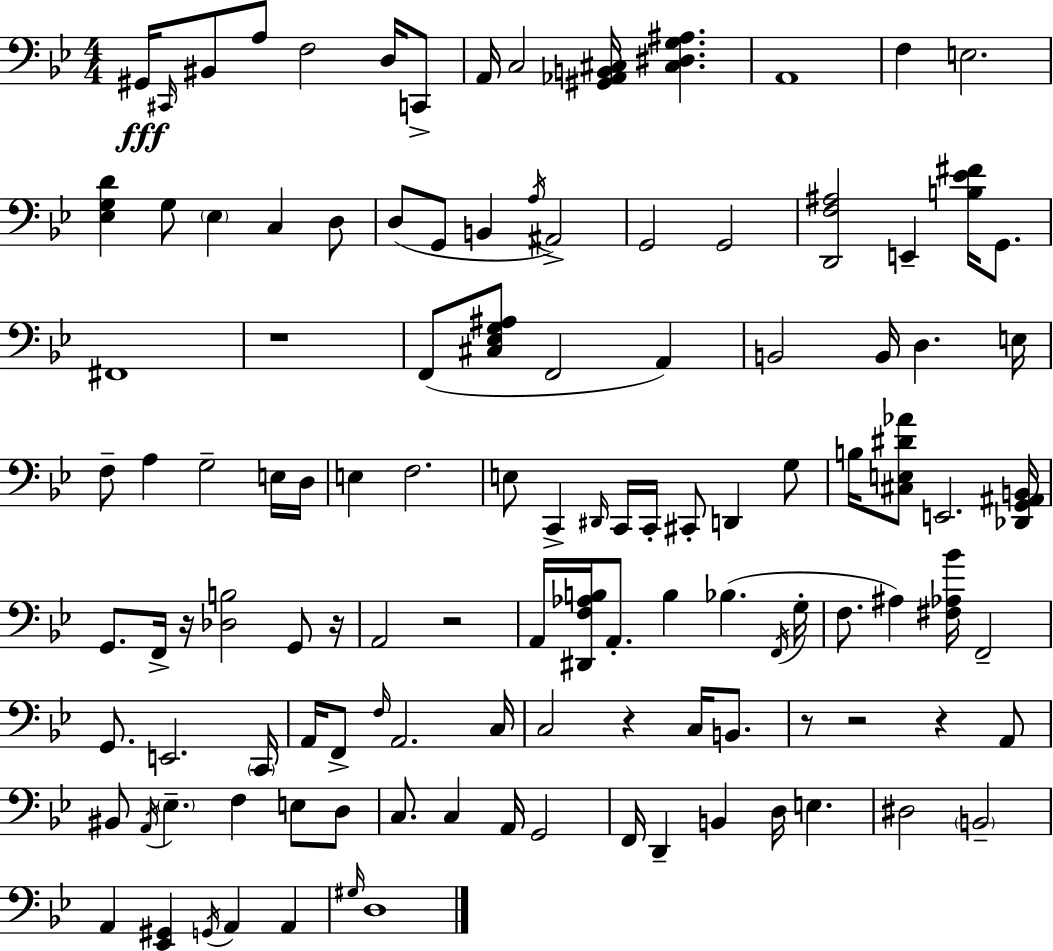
{
  \clef bass
  \numericTimeSignature
  \time 4/4
  \key g \minor
  gis,16\fff \grace { cis,16 } bis,8 a8 f2 d16 c,8-> | a,16 c2 <gis, aes, b, cis>16 <cis dis g ais>4. | a,1 | f4 e2. | \break <ees g d'>4 g8 \parenthesize ees4 c4 d8 | d8( g,8 b,4 \acciaccatura { a16 } ais,2->) | g,2 g,2 | <d, f ais>2 e,4-- <b ees' fis'>16 g,8. | \break fis,1 | r1 | f,8( <cis ees g ais>8 f,2 a,4) | b,2 b,16 d4. e16 | \break f8-- a4 g2-- e16 d16 | e4 f2. | e8 c,4-> \grace { dis,16 } c,16 c,16-. cis,8-. d,4 g8 | b16 <cis e dis' aes'>8 e,2. <des, g, ais, b,>16 | \break g,8. f,16-> r16 <des b>2 g,8 r16 | a,2 r2 | a,16 <dis, f aes b>16 a,8.-. b4 bes4.( \acciaccatura { f,16 } g16-. | f8. ais4) <fis aes bes'>16 f,2-- | \break g,8. e,2. \parenthesize c,16 | a,16 f,8-> \grace { f16 } a,2. c16 | c2 r4 c16 b,8. | r8 r2 r4 a,8 | \break bis,8 \acciaccatura { a,16 } \parenthesize ees4.-- f4 e8 d8 | c8. c4 a,16 g,2 | f,16 d,4-- b,4 d16 e4. | dis2 \parenthesize b,2-- | \break a,4 <ees, gis,>4 \acciaccatura { g,16 } a,4 a,4 | \grace { gis16 } d1 | \bar "|."
}